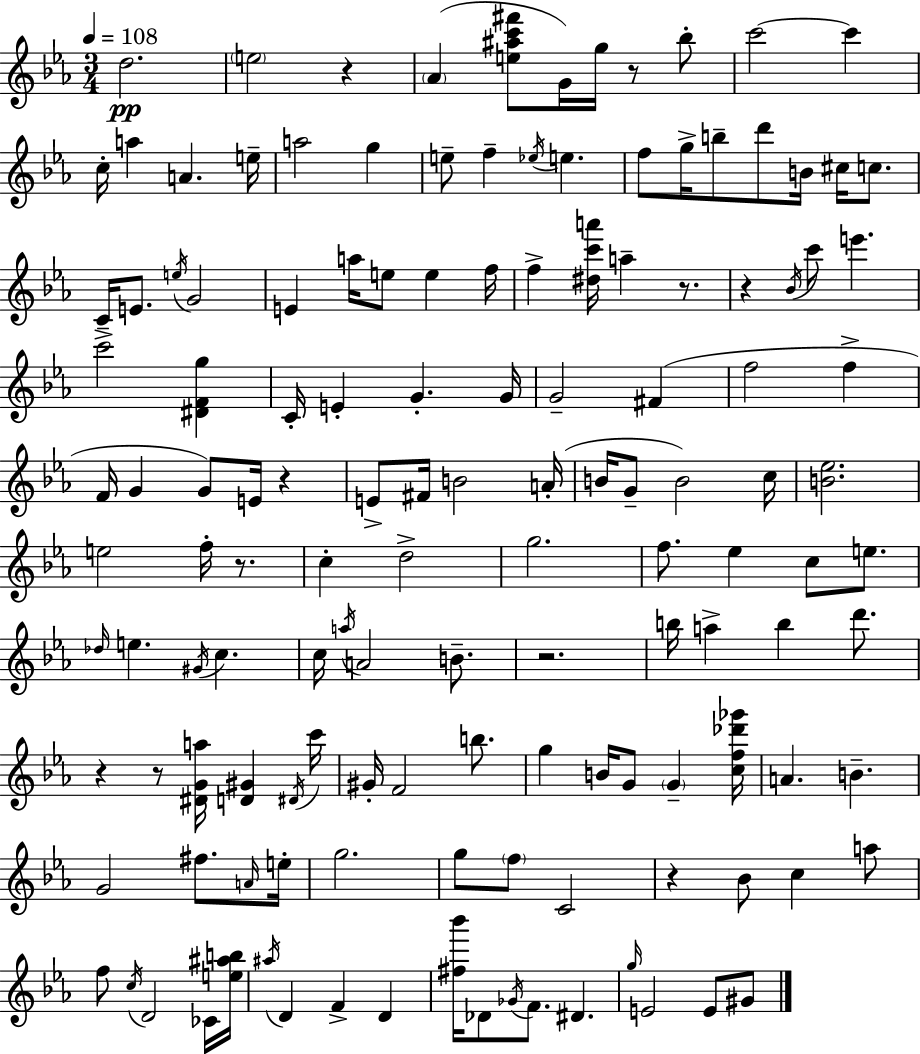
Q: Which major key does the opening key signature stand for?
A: Eb major